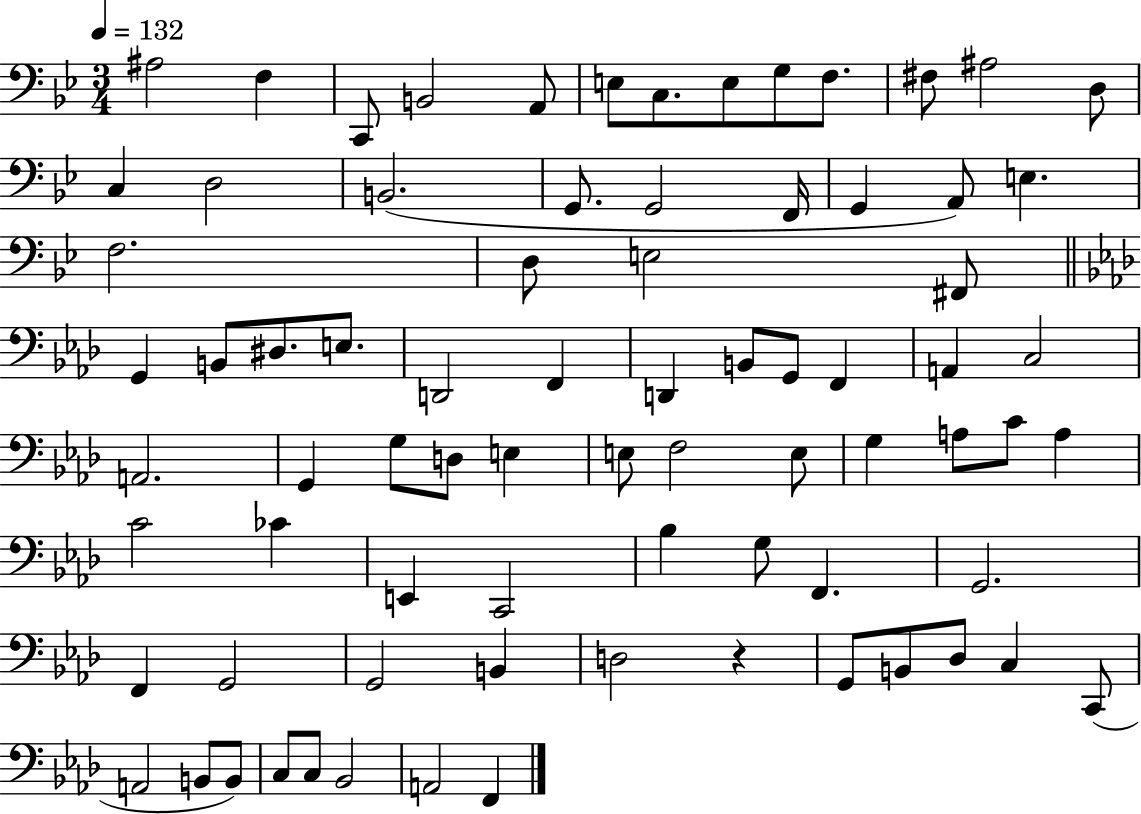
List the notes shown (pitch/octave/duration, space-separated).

A#3/h F3/q C2/e B2/h A2/e E3/e C3/e. E3/e G3/e F3/e. F#3/e A#3/h D3/e C3/q D3/h B2/h. G2/e. G2/h F2/s G2/q A2/e E3/q. F3/h. D3/e E3/h F#2/e G2/q B2/e D#3/e. E3/e. D2/h F2/q D2/q B2/e G2/e F2/q A2/q C3/h A2/h. G2/q G3/e D3/e E3/q E3/e F3/h E3/e G3/q A3/e C4/e A3/q C4/h Cb4/q E2/q C2/h Bb3/q G3/e F2/q. G2/h. F2/q G2/h G2/h B2/q D3/h R/q G2/e B2/e Db3/e C3/q C2/e A2/h B2/e B2/e C3/e C3/e Bb2/h A2/h F2/q